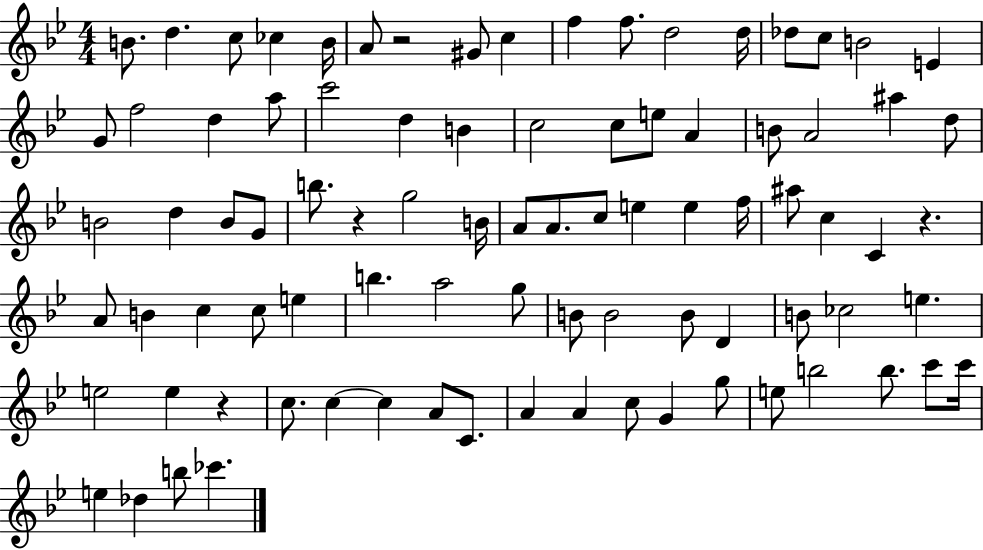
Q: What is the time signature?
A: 4/4